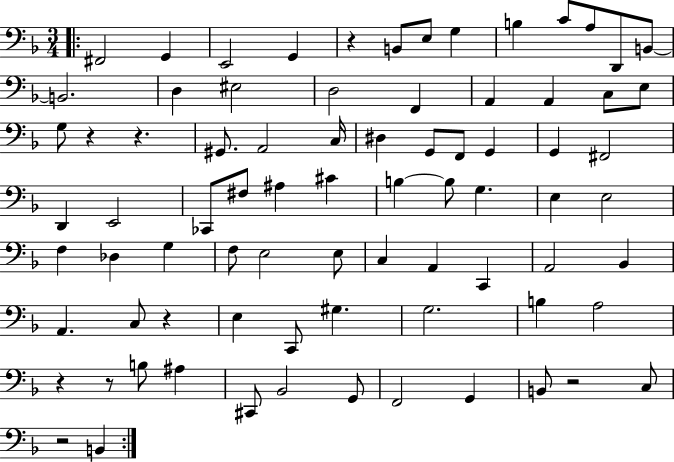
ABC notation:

X:1
T:
M:3/4
L:1/8
K:F clef=bass
|: ^F,,4 G,,2 | E,,4 G,,2 | z2 =B,, E, G,2 | =B,2 C A, D,, =B,,- |
=B,,6 | D,2 ^E,4 | D,4 F,,2 | A,,2 A,,2 C, E, |
G, z2 z3 | ^G,,3/2 A,,4 C,/2 | ^D,2 G,, F,, G,,2 | G,,2 ^F,,4 |
D,,2 E,,4 | _C,, ^F, ^A,2 ^C2 | =B,2- =B, G,3 | E,2 E,4 |
F,2 _D,2 G,2 | F, E,4 E, | C,2 A,,2 C,,2 | A,,4 B,,2 |
A,,3 C, z2 | E,2 C,, ^G,3 | G,6 | =B,2 A,4 |
z2 z =B, ^A,2 | ^C,, B,,4 G,, | F,,4 G,,2 | =B,, z4 C, |
z4 =B,,2 :|